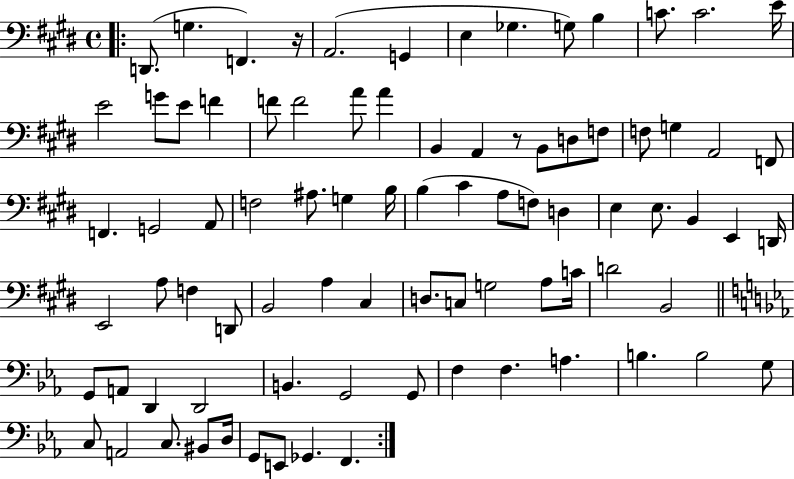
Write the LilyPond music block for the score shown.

{
  \clef bass
  \time 4/4
  \defaultTimeSignature
  \key e \major
  \repeat volta 2 { \bar ".|:" d,8.( g4. f,4.) r16 | a,2.( g,4 | e4 ges4. g8) b4 | c'8. c'2. e'16 | \break e'2 g'8 e'8 f'4 | f'8 f'2 a'8 a'4 | b,4 a,4 r8 b,8 d8 f8 | f8 g4 a,2 f,8 | \break f,4. g,2 a,8 | f2 ais8. g4 b16 | b4( cis'4 a8 f8) d4 | e4 e8. b,4 e,4 d,16 | \break e,2 a8 f4 d,8 | b,2 a4 cis4 | d8. c8 g2 a8 c'16 | d'2 b,2 | \break \bar "||" \break \key ees \major g,8 a,8 d,4 d,2 | b,4. g,2 g,8 | f4 f4. a4. | b4. b2 g8 | \break c8 a,2 c8. bis,8 d16 | g,8 e,8 ges,4. f,4. | }
}